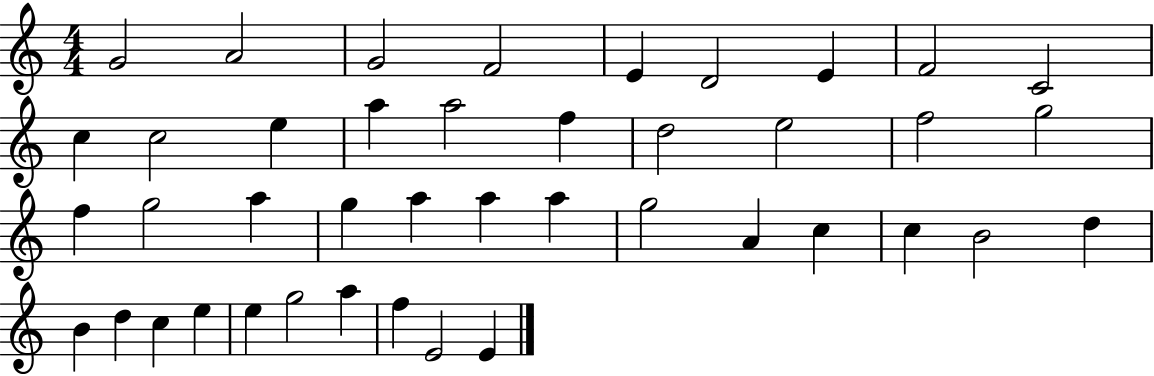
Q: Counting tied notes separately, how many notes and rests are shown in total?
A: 42